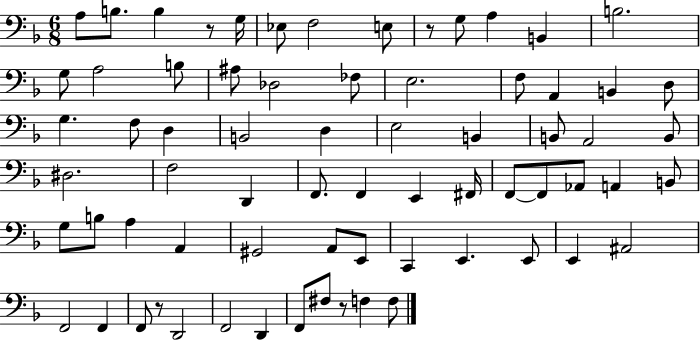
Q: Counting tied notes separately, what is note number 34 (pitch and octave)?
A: F3